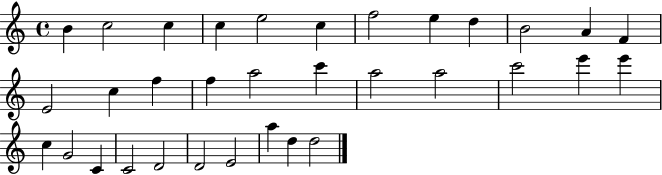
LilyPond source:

{
  \clef treble
  \time 4/4
  \defaultTimeSignature
  \key c \major
  b'4 c''2 c''4 | c''4 e''2 c''4 | f''2 e''4 d''4 | b'2 a'4 f'4 | \break e'2 c''4 f''4 | f''4 a''2 c'''4 | a''2 a''2 | c'''2 e'''4 e'''4 | \break c''4 g'2 c'4 | c'2 d'2 | d'2 e'2 | a''4 d''4 d''2 | \break \bar "|."
}